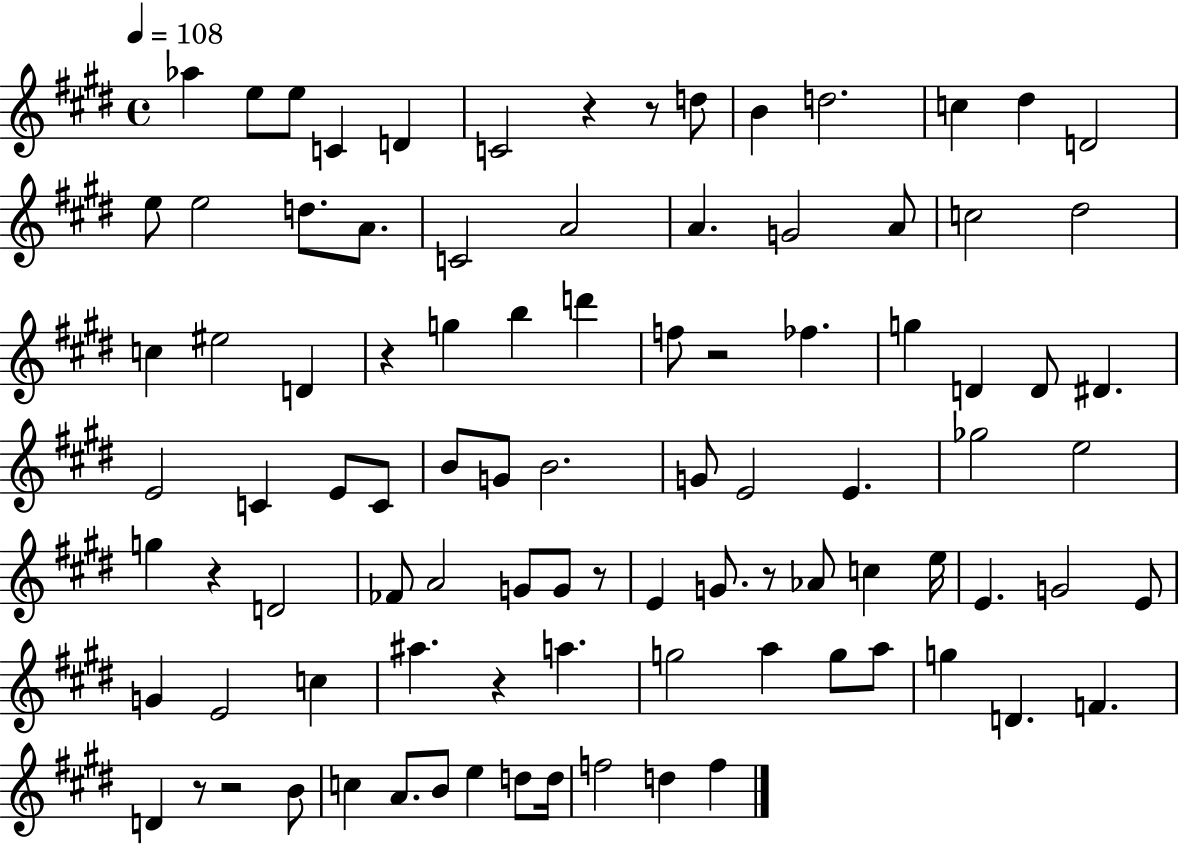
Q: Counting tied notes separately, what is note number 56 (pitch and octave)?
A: Ab4